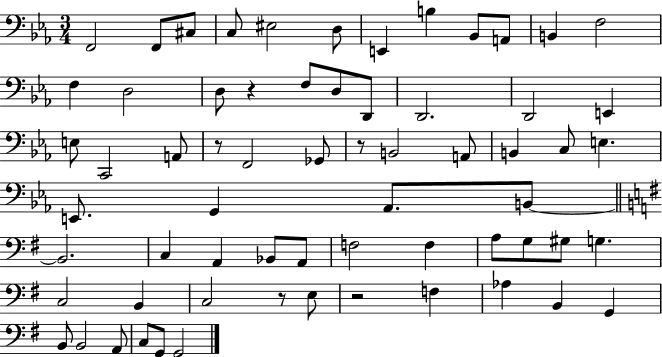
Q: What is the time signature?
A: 3/4